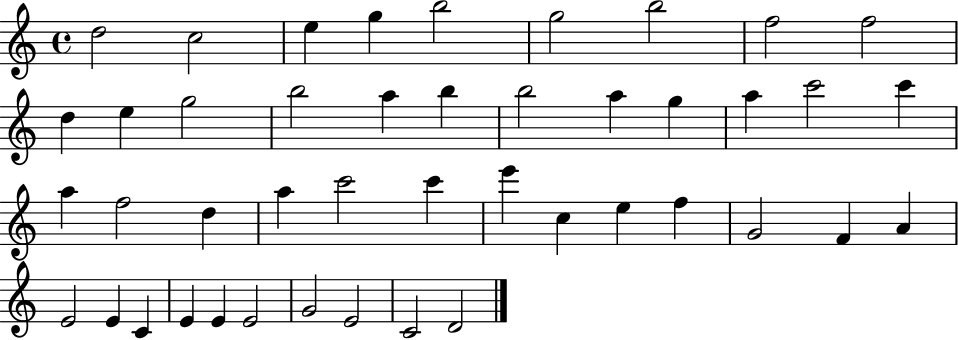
{
  \clef treble
  \time 4/4
  \defaultTimeSignature
  \key c \major
  d''2 c''2 | e''4 g''4 b''2 | g''2 b''2 | f''2 f''2 | \break d''4 e''4 g''2 | b''2 a''4 b''4 | b''2 a''4 g''4 | a''4 c'''2 c'''4 | \break a''4 f''2 d''4 | a''4 c'''2 c'''4 | e'''4 c''4 e''4 f''4 | g'2 f'4 a'4 | \break e'2 e'4 c'4 | e'4 e'4 e'2 | g'2 e'2 | c'2 d'2 | \break \bar "|."
}